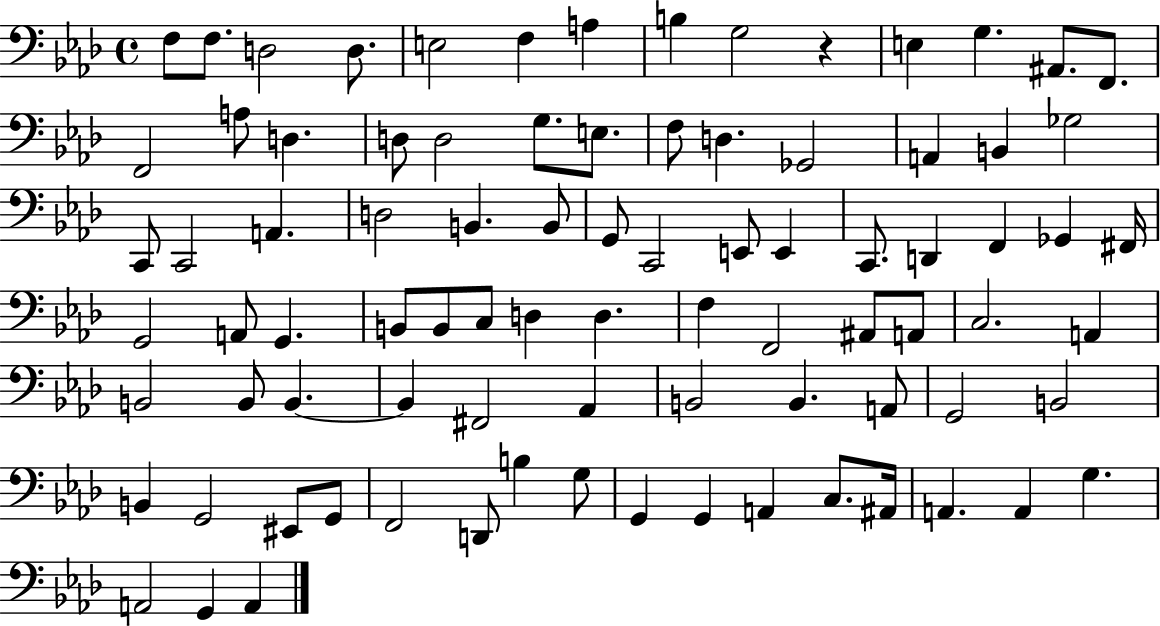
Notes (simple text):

F3/e F3/e. D3/h D3/e. E3/h F3/q A3/q B3/q G3/h R/q E3/q G3/q. A#2/e. F2/e. F2/h A3/e D3/q. D3/e D3/h G3/e. E3/e. F3/e D3/q. Gb2/h A2/q B2/q Gb3/h C2/e C2/h A2/q. D3/h B2/q. B2/e G2/e C2/h E2/e E2/q C2/e. D2/q F2/q Gb2/q F#2/s G2/h A2/e G2/q. B2/e B2/e C3/e D3/q D3/q. F3/q F2/h A#2/e A2/e C3/h. A2/q B2/h B2/e B2/q. B2/q F#2/h Ab2/q B2/h B2/q. A2/e G2/h B2/h B2/q G2/h E#2/e G2/e F2/h D2/e B3/q G3/e G2/q G2/q A2/q C3/e. A#2/s A2/q. A2/q G3/q. A2/h G2/q A2/q